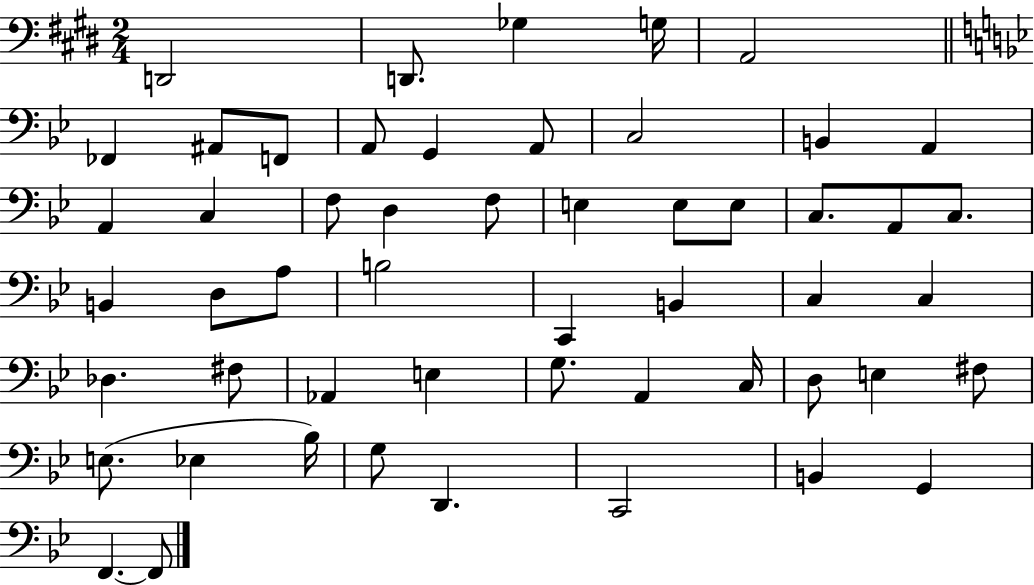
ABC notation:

X:1
T:
M:2/4
L:1/8
K:E clef=bass
=D,,4 | =D,,3/2 _G,2 =G,/2 | A,,4 ||
K:Bb clef=bass
_F,,2 ^A,, =F,, | A,, G,,2 A,, | C,4 | =B,,2 A,,2 |
A,,2 C,2 | F, D,2 F, | =E,2 =E, =E, | C,3/2 A,, C,3/2 |
=B,,2 D, A, | =B,4 | C,,2 =B,,2 | C,2 C,2 |
_D,3 ^F, | _A,,2 =E,2 | G,3/2 A,,2 C,/2 | D, =E,2 ^F, |
(=E,3/2 _E,2 B,/2) | G, D,,3 | C,,4 | =B,,2 G,,2 |
F,,3- F,, |]